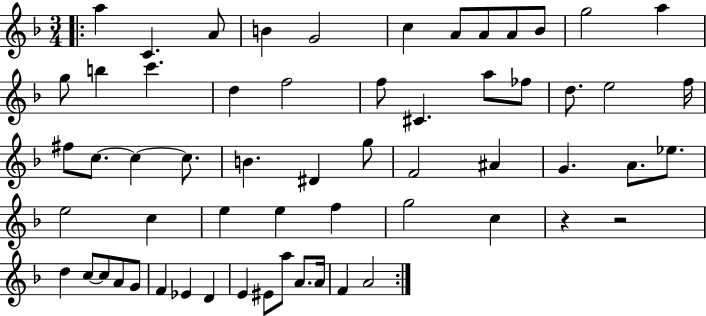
A5/q C4/q. A4/e B4/q G4/h C5/q A4/e A4/e A4/e Bb4/e G5/h A5/q G5/e B5/q C6/q. D5/q F5/h F5/e C#4/q. A5/e Fb5/e D5/e. E5/h F5/s F#5/e C5/e. C5/q C5/e. B4/q. D#4/q G5/e F4/h A#4/q G4/q. A4/e. Eb5/e. E5/h C5/q E5/q E5/q F5/q G5/h C5/q R/q R/h D5/q C5/e C5/e A4/e G4/e F4/q Eb4/q D4/q E4/q E#4/e A5/e A4/e. A4/s F4/q A4/h